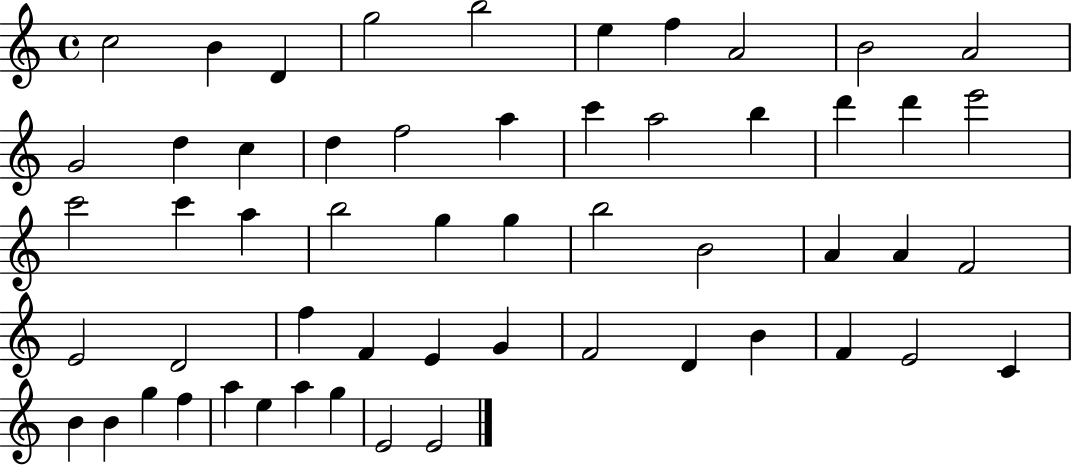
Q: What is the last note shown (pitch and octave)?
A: E4